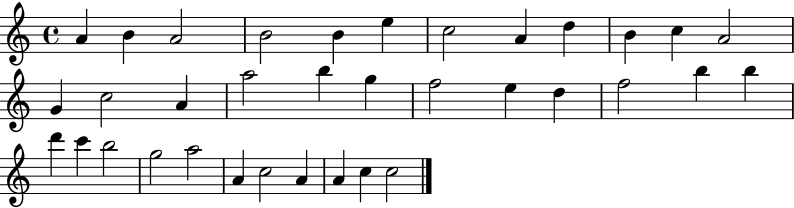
{
  \clef treble
  \time 4/4
  \defaultTimeSignature
  \key c \major
  a'4 b'4 a'2 | b'2 b'4 e''4 | c''2 a'4 d''4 | b'4 c''4 a'2 | \break g'4 c''2 a'4 | a''2 b''4 g''4 | f''2 e''4 d''4 | f''2 b''4 b''4 | \break d'''4 c'''4 b''2 | g''2 a''2 | a'4 c''2 a'4 | a'4 c''4 c''2 | \break \bar "|."
}